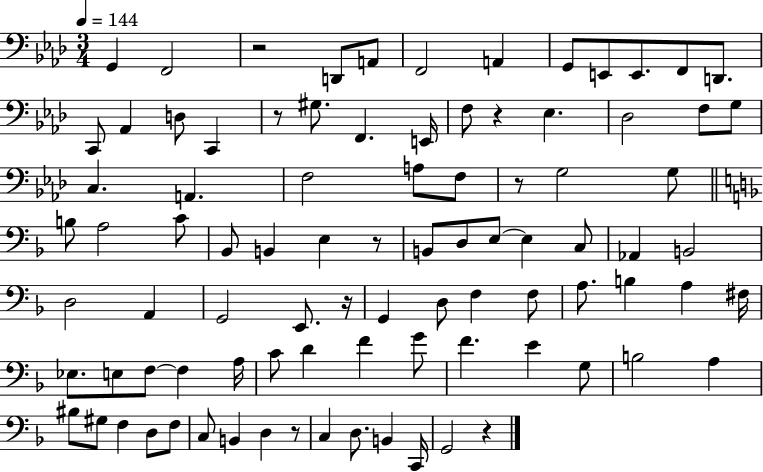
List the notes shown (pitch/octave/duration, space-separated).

G2/q F2/h R/h D2/e A2/e F2/h A2/q G2/e E2/e E2/e. F2/e D2/e. C2/e Ab2/q D3/e C2/q R/e G#3/e. F2/q. E2/s F3/e R/q Eb3/q. Db3/h F3/e G3/e C3/q. A2/q. F3/h A3/e F3/e R/e G3/h G3/e B3/e A3/h C4/e Bb2/e B2/q E3/q R/e B2/e D3/e E3/e E3/q C3/e Ab2/q B2/h D3/h A2/q G2/h E2/e. R/s G2/q D3/e F3/q F3/e A3/e. B3/q A3/q F#3/s Eb3/e. E3/e F3/e F3/q A3/s C4/e D4/q F4/q G4/e F4/q. E4/q G3/e B3/h A3/q B#3/e G#3/e F3/q D3/e F3/e C3/e B2/q D3/q R/e C3/q D3/e. B2/q C2/s G2/h R/q